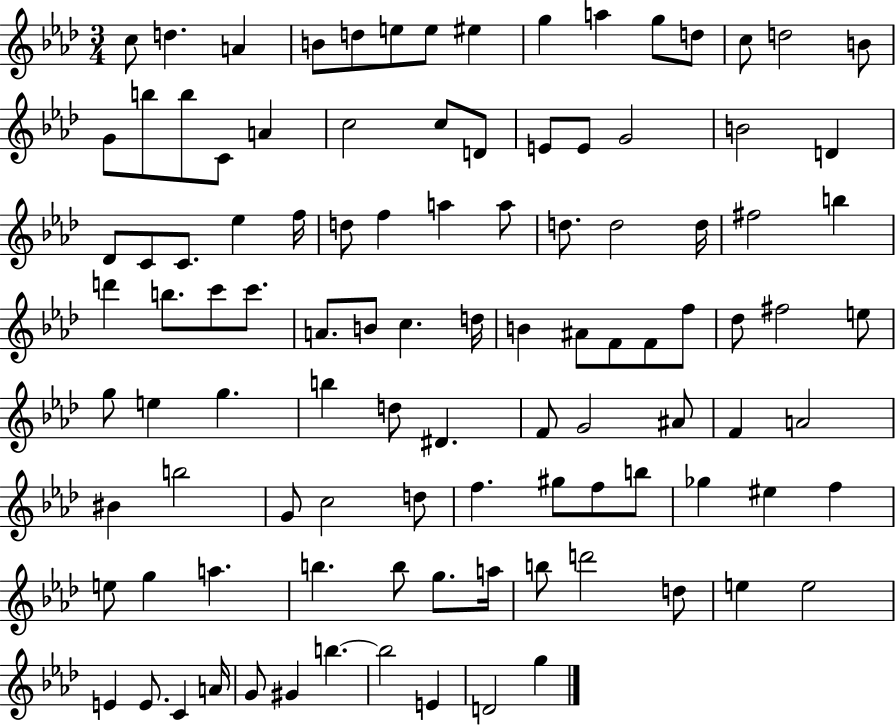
{
  \clef treble
  \numericTimeSignature
  \time 3/4
  \key aes \major
  c''8 d''4. a'4 | b'8 d''8 e''8 e''8 eis''4 | g''4 a''4 g''8 d''8 | c''8 d''2 b'8 | \break g'8 b''8 b''8 c'8 a'4 | c''2 c''8 d'8 | e'8 e'8 g'2 | b'2 d'4 | \break des'8 c'8 c'8. ees''4 f''16 | d''8 f''4 a''4 a''8 | d''8. d''2 d''16 | fis''2 b''4 | \break d'''4 b''8. c'''8 c'''8. | a'8. b'8 c''4. d''16 | b'4 ais'8 f'8 f'8 f''8 | des''8 fis''2 e''8 | \break g''8 e''4 g''4. | b''4 d''8 dis'4. | f'8 g'2 ais'8 | f'4 a'2 | \break bis'4 b''2 | g'8 c''2 d''8 | f''4. gis''8 f''8 b''8 | ges''4 eis''4 f''4 | \break e''8 g''4 a''4. | b''4. b''8 g''8. a''16 | b''8 d'''2 d''8 | e''4 e''2 | \break e'4 e'8. c'4 a'16 | g'8 gis'4 b''4.~ | b''2 e'4 | d'2 g''4 | \break \bar "|."
}